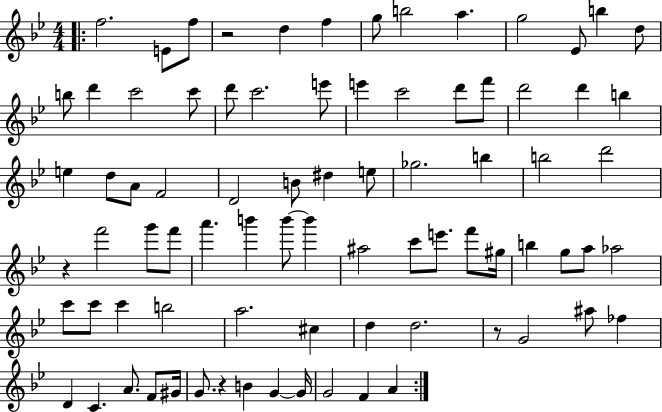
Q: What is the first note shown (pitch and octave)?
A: F5